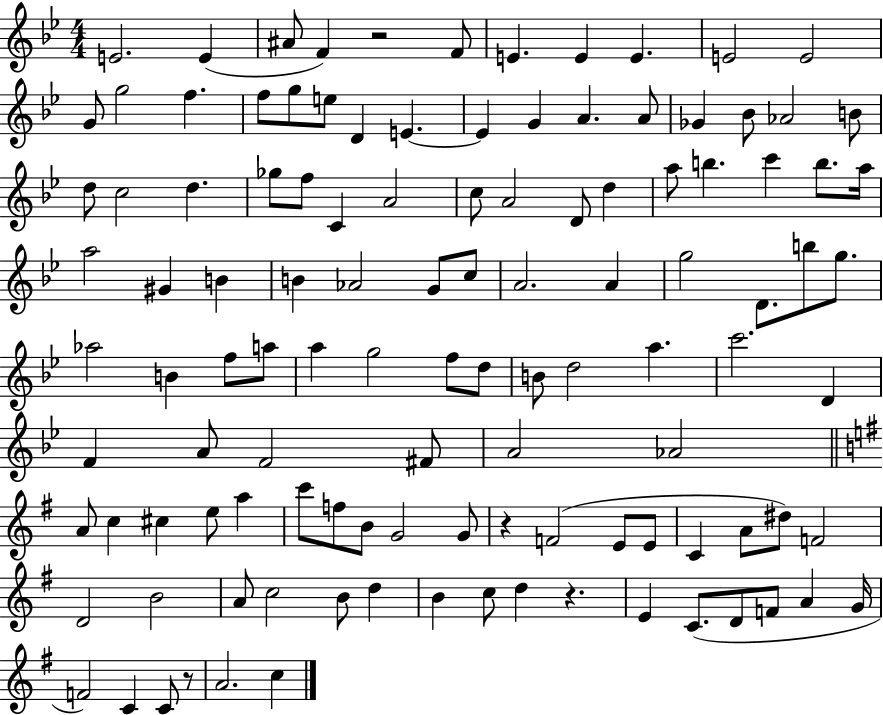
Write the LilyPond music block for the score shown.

{
  \clef treble
  \numericTimeSignature
  \time 4/4
  \key bes \major
  e'2. e'4( | ais'8 f'4) r2 f'8 | e'4. e'4 e'4. | e'2 e'2 | \break g'8 g''2 f''4. | f''8 g''8 e''8 d'4 e'4.~ | e'4 g'4 a'4. a'8 | ges'4 bes'8 aes'2 b'8 | \break d''8 c''2 d''4. | ges''8 f''8 c'4 a'2 | c''8 a'2 d'8 d''4 | a''8 b''4. c'''4 b''8. a''16 | \break a''2 gis'4 b'4 | b'4 aes'2 g'8 c''8 | a'2. a'4 | g''2 d'8. b''8 g''8. | \break aes''2 b'4 f''8 a''8 | a''4 g''2 f''8 d''8 | b'8 d''2 a''4. | c'''2. d'4 | \break f'4 a'8 f'2 fis'8 | a'2 aes'2 | \bar "||" \break \key g \major a'8 c''4 cis''4 e''8 a''4 | c'''8 f''8 b'8 g'2 g'8 | r4 f'2( e'8 e'8 | c'4 a'8 dis''8) f'2 | \break d'2 b'2 | a'8 c''2 b'8 d''4 | b'4 c''8 d''4 r4. | e'4 c'8.( d'8 f'8 a'4 g'16 | \break f'2) c'4 c'8 r8 | a'2. c''4 | \bar "|."
}